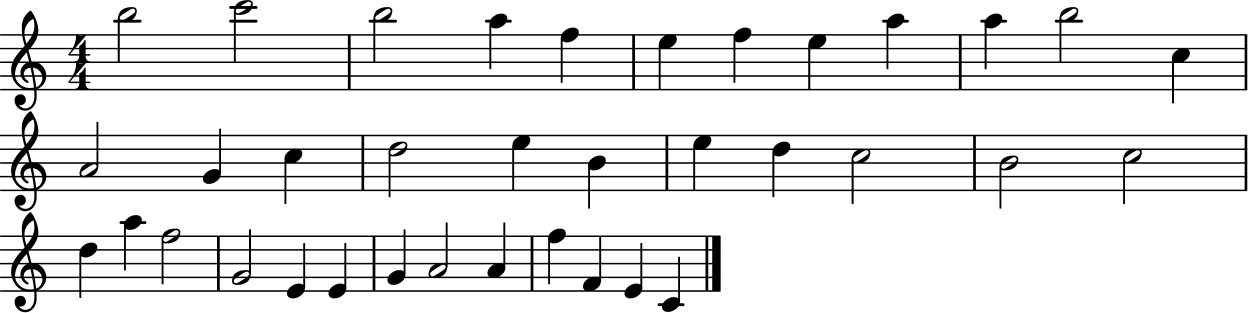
B5/h C6/h B5/h A5/q F5/q E5/q F5/q E5/q A5/q A5/q B5/h C5/q A4/h G4/q C5/q D5/h E5/q B4/q E5/q D5/q C5/h B4/h C5/h D5/q A5/q F5/h G4/h E4/q E4/q G4/q A4/h A4/q F5/q F4/q E4/q C4/q